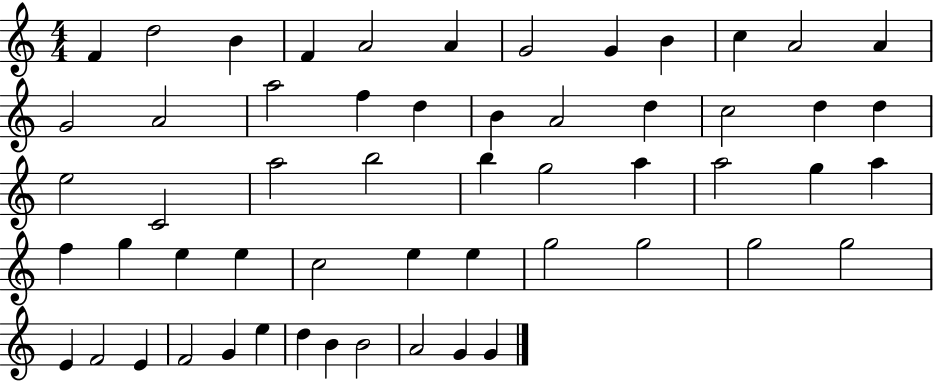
F4/q D5/h B4/q F4/q A4/h A4/q G4/h G4/q B4/q C5/q A4/h A4/q G4/h A4/h A5/h F5/q D5/q B4/q A4/h D5/q C5/h D5/q D5/q E5/h C4/h A5/h B5/h B5/q G5/h A5/q A5/h G5/q A5/q F5/q G5/q E5/q E5/q C5/h E5/q E5/q G5/h G5/h G5/h G5/h E4/q F4/h E4/q F4/h G4/q E5/q D5/q B4/q B4/h A4/h G4/q G4/q